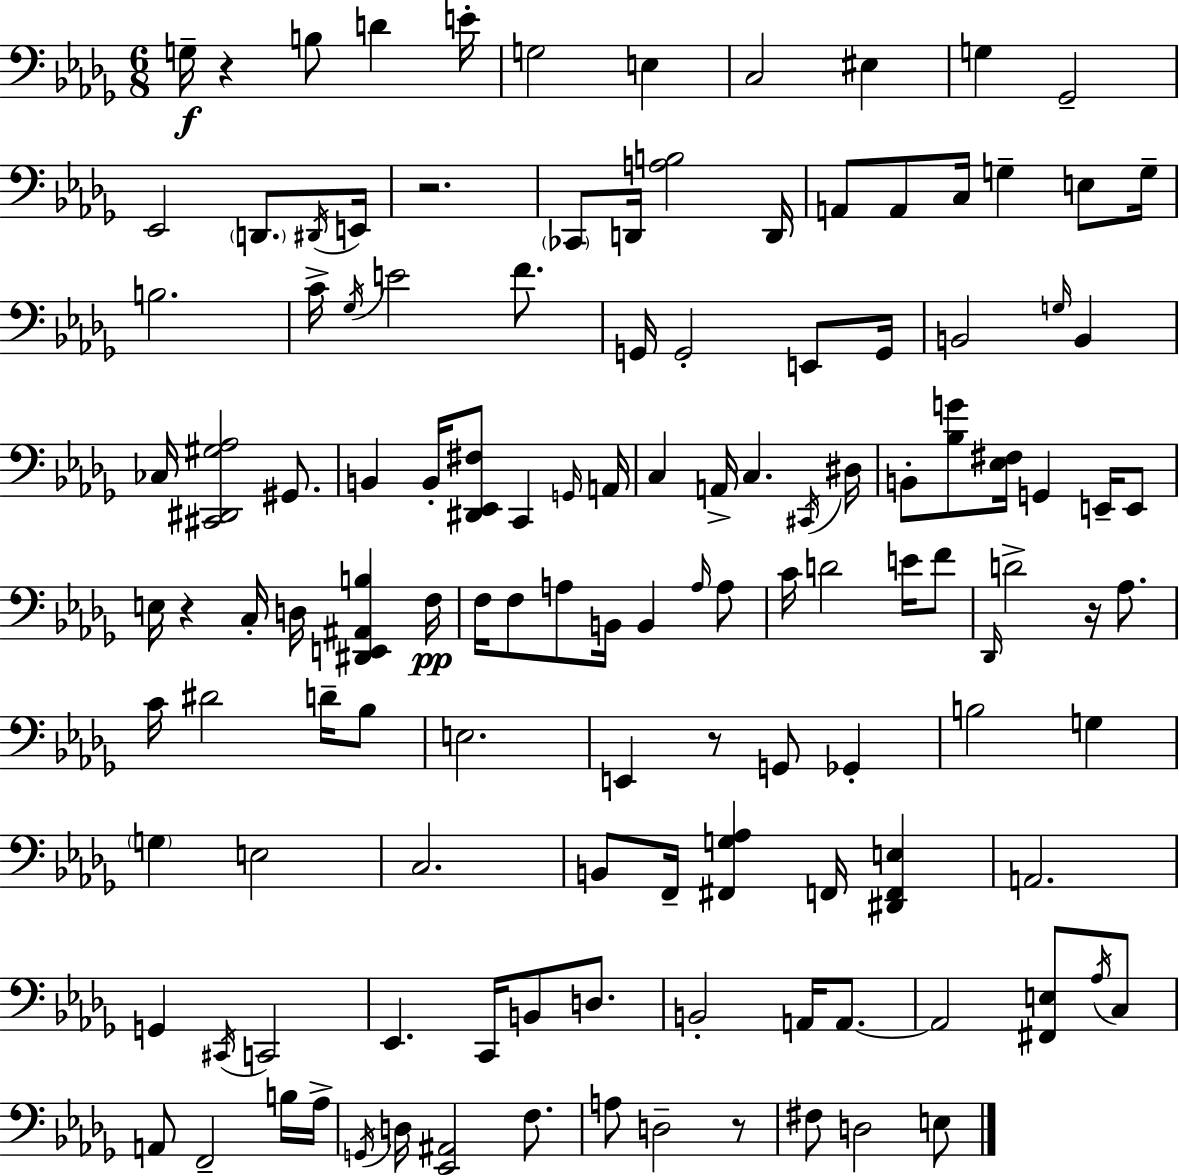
{
  \clef bass
  \numericTimeSignature
  \time 6/8
  \key bes \minor
  g16--\f r4 b8 d'4 e'16-. | g2 e4 | c2 eis4 | g4 ges,2-- | \break ees,2 \parenthesize d,8. \acciaccatura { dis,16 } e,16 | r2. | \parenthesize ces,8 d,16 <a b>2 d,16 | a,8 a,8 c16 g4-- e8 g16-- | \break b2. | c'16-> \acciaccatura { ges16 } e'2 f'8. | g,16 g,2-. e,8 g,16 | b,2 \grace { g16 } b,4 | \break ces16 <cis, dis, gis aes>2 gis,8. | b,4 b,16-. <dis, ees, fis>8 c,4 \grace { g,16 } a,16 | c4 a,16-> c4. \acciaccatura { cis,16 } dis16 | b,8-. <bes g'>8 <ees fis>16 g,4 e,16-- e,8 | \break e16 r4 c16-. d16 <dis, e, ais, b>4 f16\pp | f16 f8 a8 b,16 b,4 \grace { a16 } a8 | c'16 d'2 e'16 f'8 | \grace { des,16 } d'2-> r16 aes8. | \break c'16 dis'2 d'16-- bes8 | e2. | e,4 r8 g,8 ges,4-. | b2 g4 | \break \parenthesize g4 e2 | c2. | b,8 f,16-- <fis, g aes>4 f,16 <dis, f, e>4 | a,2. | \break g,4 \acciaccatura { cis,16 } c,2 | ees,4. c,16 b,8 d8. | b,2-. a,16 a,8.~ | a,2 <fis, e>8 \acciaccatura { aes16 } c8 | \break a,8 f,2-- b16 aes16-> | \acciaccatura { g,16 } d16 <ees, ais,>2 f8. | a8 d2-- r8 | fis8 d2 e8 | \break \bar "|."
}